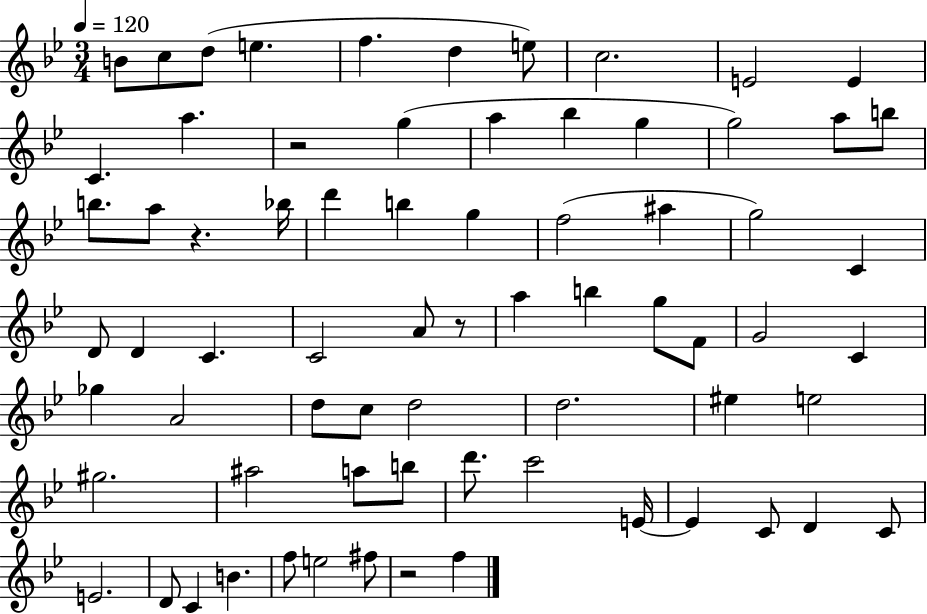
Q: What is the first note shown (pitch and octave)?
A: B4